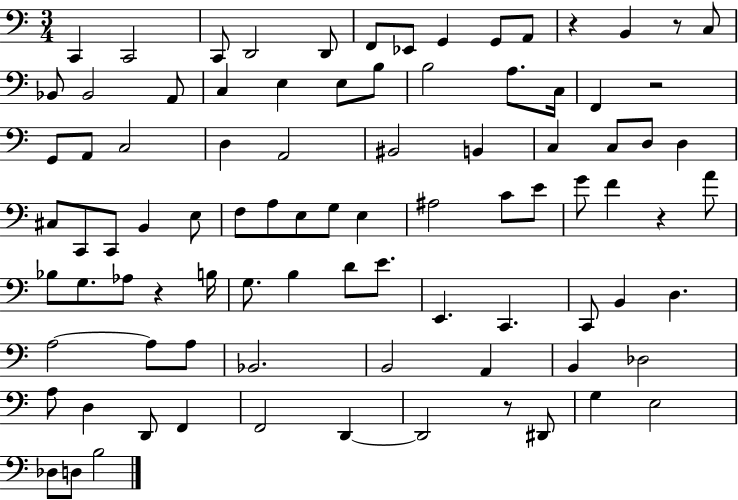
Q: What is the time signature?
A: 3/4